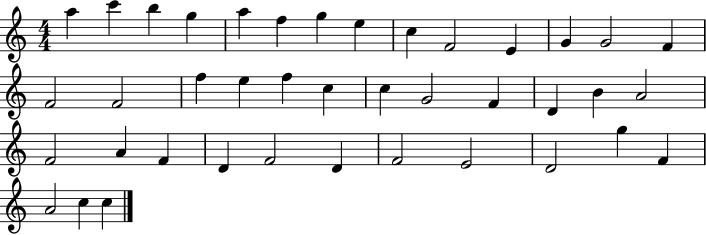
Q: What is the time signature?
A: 4/4